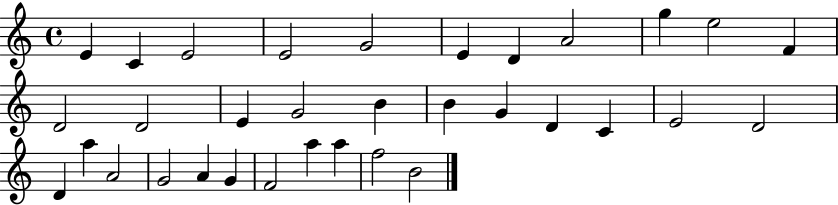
E4/q C4/q E4/h E4/h G4/h E4/q D4/q A4/h G5/q E5/h F4/q D4/h D4/h E4/q G4/h B4/q B4/q G4/q D4/q C4/q E4/h D4/h D4/q A5/q A4/h G4/h A4/q G4/q F4/h A5/q A5/q F5/h B4/h